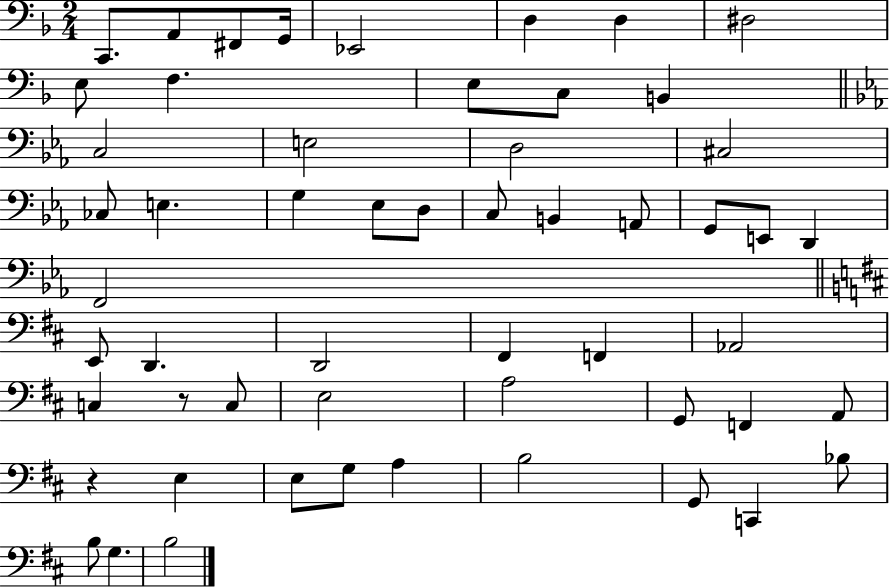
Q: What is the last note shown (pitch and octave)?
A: B3